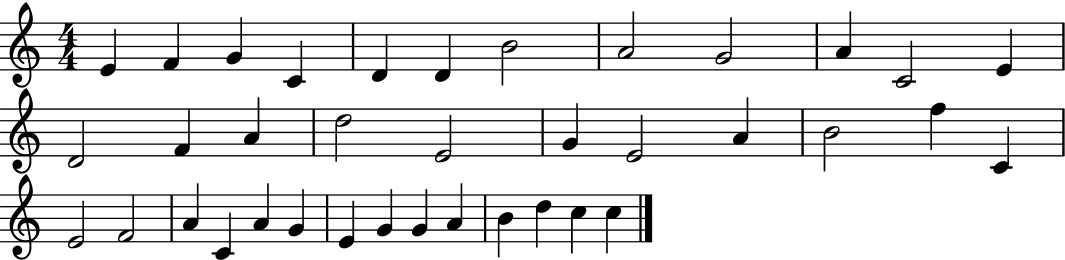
{
  \clef treble
  \numericTimeSignature
  \time 4/4
  \key c \major
  e'4 f'4 g'4 c'4 | d'4 d'4 b'2 | a'2 g'2 | a'4 c'2 e'4 | \break d'2 f'4 a'4 | d''2 e'2 | g'4 e'2 a'4 | b'2 f''4 c'4 | \break e'2 f'2 | a'4 c'4 a'4 g'4 | e'4 g'4 g'4 a'4 | b'4 d''4 c''4 c''4 | \break \bar "|."
}